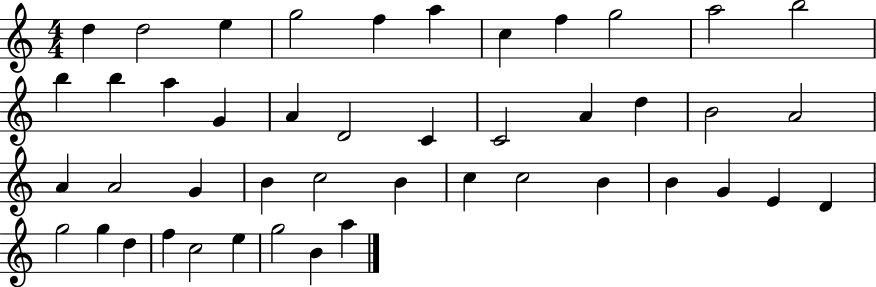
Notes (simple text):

D5/q D5/h E5/q G5/h F5/q A5/q C5/q F5/q G5/h A5/h B5/h B5/q B5/q A5/q G4/q A4/q D4/h C4/q C4/h A4/q D5/q B4/h A4/h A4/q A4/h G4/q B4/q C5/h B4/q C5/q C5/h B4/q B4/q G4/q E4/q D4/q G5/h G5/q D5/q F5/q C5/h E5/q G5/h B4/q A5/q